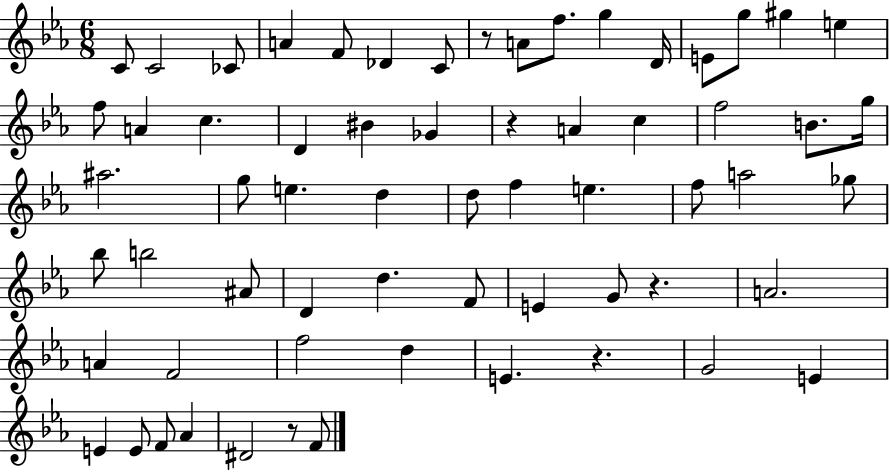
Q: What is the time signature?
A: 6/8